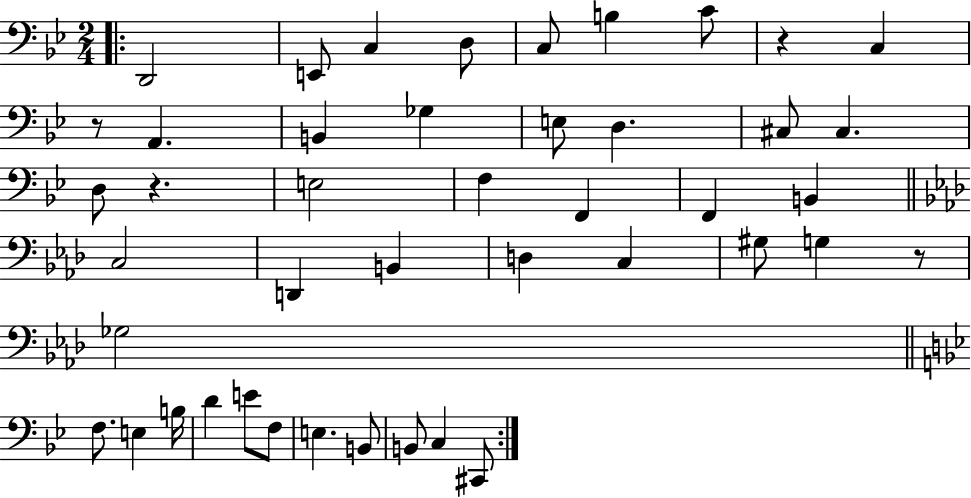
{
  \clef bass
  \numericTimeSignature
  \time 2/4
  \key bes \major
  \repeat volta 2 { \bar ".|:" d,2 | e,8 c4 d8 | c8 b4 c'8 | r4 c4 | \break r8 a,4. | b,4 ges4 | e8 d4. | cis8 cis4. | \break d8 r4. | e2 | f4 f,4 | f,4 b,4 | \break \bar "||" \break \key aes \major c2 | d,4 b,4 | d4 c4 | gis8 g4 r8 | \break ges2 | \bar "||" \break \key g \minor f8. e4 b16 | d'4 e'8 f8 | e4. b,8 | b,8 c4 cis,8 | \break }
}